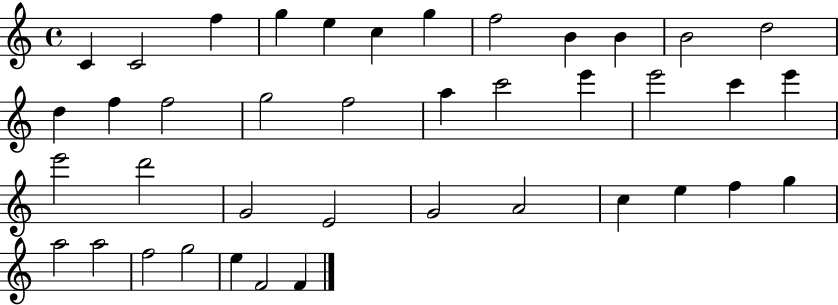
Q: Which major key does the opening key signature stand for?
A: C major